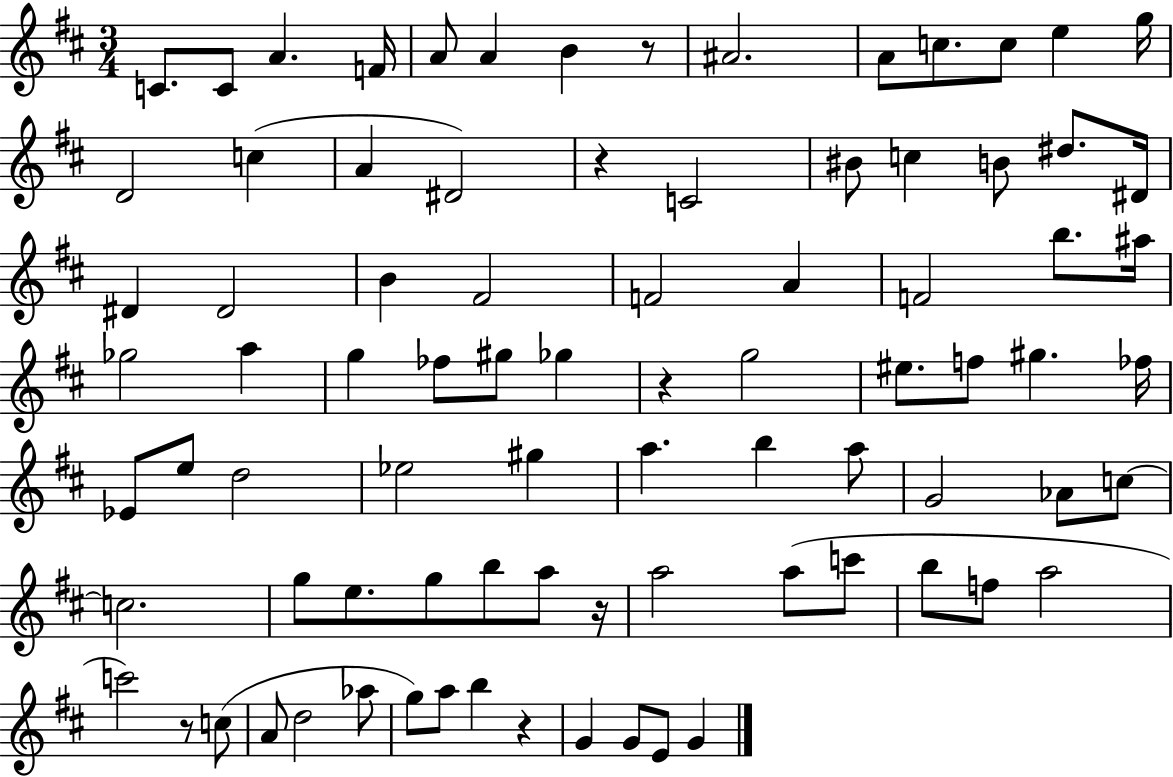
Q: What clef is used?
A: treble